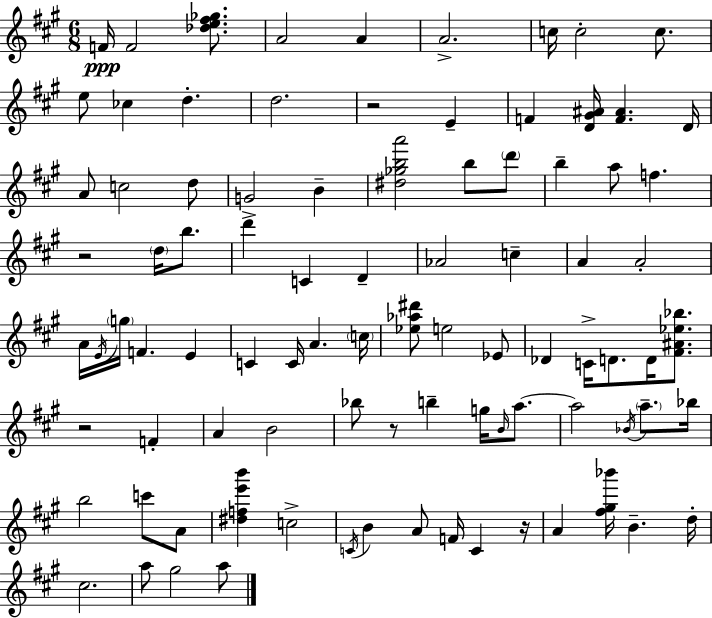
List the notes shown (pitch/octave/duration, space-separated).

F4/s F4/h [Db5,E5,F#5,Gb5]/e. A4/h A4/q A4/h. C5/s C5/h C5/e. E5/e Cb5/q D5/q. D5/h. R/h E4/q F4/q [D4,G#4,A#4]/s [F4,A#4]/q. D4/s A4/e C5/h D5/e G4/h B4/q [D#5,Gb5,B5,A6]/h B5/e D6/e B5/q A5/e F5/q. R/h D5/s B5/e. D6/q C4/q D4/q Ab4/h C5/q A4/q A4/h A4/s {E4/s} G5/s F4/q. E4/q C4/q C4/s A4/q. C5/s [Eb5,Ab5,D#6]/e E5/h Eb4/e Db4/q C4/s D4/e. D4/s [F#4,A#4,Eb5,Bb5]/e. R/h F4/q A4/q B4/h Bb5/e R/e B5/q G5/s {B4/s} A5/e. A5/h {Bb4/s} A5/e. Bb5/s B5/h C6/e A4/e [D#5,F5,E6,B6]/q C5/h {C4/s} B4/q A4/e F4/s C4/q R/s A4/q [F#5,G#5,Bb6]/s B4/q. D5/s C#5/h. A5/e G#5/h A5/e